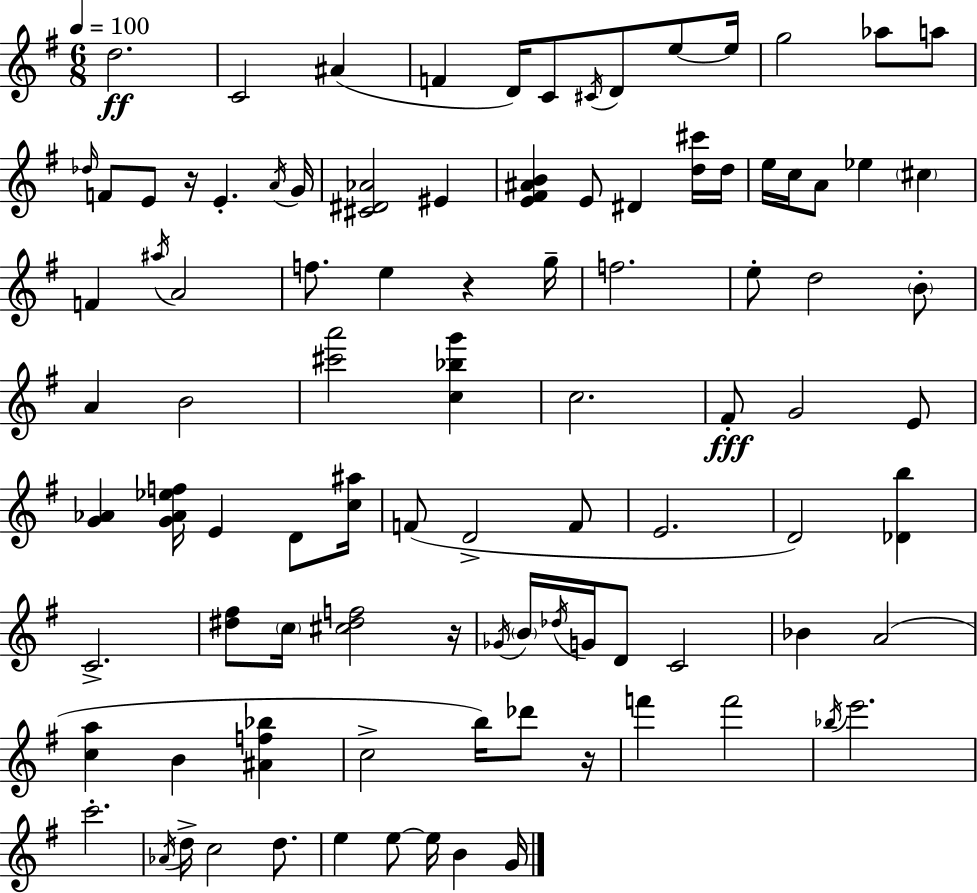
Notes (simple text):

D5/h. C4/h A#4/q F4/q D4/s C4/e {C#4/s} D4/e E5/e E5/s G5/h Ab5/e A5/e {Db5/s} F4/e E4/e R/s E4/q. {A4/s} G4/s [C#4,D#4,Ab4]/h E#4/q [E4,F#4,A#4,B4]/q E4/e D#4/q [D5,C#6]/s D5/s E5/s C5/s A4/e Eb5/q C#5/q F4/q {A#5/s} A4/h F5/e. E5/q R/q G5/s F5/h. E5/e D5/h B4/e A4/q B4/h [C#6,A6]/h [C5,Bb5,G6]/q C5/h. F#4/e G4/h E4/e [G4,Ab4]/q [G4,Ab4,Eb5,F5]/s E4/q D4/e [C5,A#5]/s F4/e D4/h F4/e E4/h. D4/h [Db4,B5]/q C4/h. [D#5,F#5]/e C5/s [C#5,D#5,F5]/h R/s {Gb4/s} B4/s {Db5/s} G4/s D4/e C4/h Bb4/q A4/h [C5,A5]/q B4/q [A#4,F5,Bb5]/q C5/h B5/s Db6/e R/s F6/q F6/h {Bb5/s} E6/h. C6/h. {Ab4/s} D5/s C5/h D5/e. E5/q E5/e E5/s B4/q G4/s